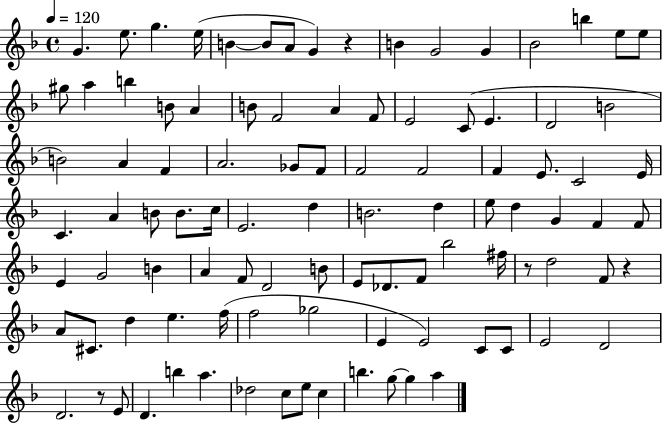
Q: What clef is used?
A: treble